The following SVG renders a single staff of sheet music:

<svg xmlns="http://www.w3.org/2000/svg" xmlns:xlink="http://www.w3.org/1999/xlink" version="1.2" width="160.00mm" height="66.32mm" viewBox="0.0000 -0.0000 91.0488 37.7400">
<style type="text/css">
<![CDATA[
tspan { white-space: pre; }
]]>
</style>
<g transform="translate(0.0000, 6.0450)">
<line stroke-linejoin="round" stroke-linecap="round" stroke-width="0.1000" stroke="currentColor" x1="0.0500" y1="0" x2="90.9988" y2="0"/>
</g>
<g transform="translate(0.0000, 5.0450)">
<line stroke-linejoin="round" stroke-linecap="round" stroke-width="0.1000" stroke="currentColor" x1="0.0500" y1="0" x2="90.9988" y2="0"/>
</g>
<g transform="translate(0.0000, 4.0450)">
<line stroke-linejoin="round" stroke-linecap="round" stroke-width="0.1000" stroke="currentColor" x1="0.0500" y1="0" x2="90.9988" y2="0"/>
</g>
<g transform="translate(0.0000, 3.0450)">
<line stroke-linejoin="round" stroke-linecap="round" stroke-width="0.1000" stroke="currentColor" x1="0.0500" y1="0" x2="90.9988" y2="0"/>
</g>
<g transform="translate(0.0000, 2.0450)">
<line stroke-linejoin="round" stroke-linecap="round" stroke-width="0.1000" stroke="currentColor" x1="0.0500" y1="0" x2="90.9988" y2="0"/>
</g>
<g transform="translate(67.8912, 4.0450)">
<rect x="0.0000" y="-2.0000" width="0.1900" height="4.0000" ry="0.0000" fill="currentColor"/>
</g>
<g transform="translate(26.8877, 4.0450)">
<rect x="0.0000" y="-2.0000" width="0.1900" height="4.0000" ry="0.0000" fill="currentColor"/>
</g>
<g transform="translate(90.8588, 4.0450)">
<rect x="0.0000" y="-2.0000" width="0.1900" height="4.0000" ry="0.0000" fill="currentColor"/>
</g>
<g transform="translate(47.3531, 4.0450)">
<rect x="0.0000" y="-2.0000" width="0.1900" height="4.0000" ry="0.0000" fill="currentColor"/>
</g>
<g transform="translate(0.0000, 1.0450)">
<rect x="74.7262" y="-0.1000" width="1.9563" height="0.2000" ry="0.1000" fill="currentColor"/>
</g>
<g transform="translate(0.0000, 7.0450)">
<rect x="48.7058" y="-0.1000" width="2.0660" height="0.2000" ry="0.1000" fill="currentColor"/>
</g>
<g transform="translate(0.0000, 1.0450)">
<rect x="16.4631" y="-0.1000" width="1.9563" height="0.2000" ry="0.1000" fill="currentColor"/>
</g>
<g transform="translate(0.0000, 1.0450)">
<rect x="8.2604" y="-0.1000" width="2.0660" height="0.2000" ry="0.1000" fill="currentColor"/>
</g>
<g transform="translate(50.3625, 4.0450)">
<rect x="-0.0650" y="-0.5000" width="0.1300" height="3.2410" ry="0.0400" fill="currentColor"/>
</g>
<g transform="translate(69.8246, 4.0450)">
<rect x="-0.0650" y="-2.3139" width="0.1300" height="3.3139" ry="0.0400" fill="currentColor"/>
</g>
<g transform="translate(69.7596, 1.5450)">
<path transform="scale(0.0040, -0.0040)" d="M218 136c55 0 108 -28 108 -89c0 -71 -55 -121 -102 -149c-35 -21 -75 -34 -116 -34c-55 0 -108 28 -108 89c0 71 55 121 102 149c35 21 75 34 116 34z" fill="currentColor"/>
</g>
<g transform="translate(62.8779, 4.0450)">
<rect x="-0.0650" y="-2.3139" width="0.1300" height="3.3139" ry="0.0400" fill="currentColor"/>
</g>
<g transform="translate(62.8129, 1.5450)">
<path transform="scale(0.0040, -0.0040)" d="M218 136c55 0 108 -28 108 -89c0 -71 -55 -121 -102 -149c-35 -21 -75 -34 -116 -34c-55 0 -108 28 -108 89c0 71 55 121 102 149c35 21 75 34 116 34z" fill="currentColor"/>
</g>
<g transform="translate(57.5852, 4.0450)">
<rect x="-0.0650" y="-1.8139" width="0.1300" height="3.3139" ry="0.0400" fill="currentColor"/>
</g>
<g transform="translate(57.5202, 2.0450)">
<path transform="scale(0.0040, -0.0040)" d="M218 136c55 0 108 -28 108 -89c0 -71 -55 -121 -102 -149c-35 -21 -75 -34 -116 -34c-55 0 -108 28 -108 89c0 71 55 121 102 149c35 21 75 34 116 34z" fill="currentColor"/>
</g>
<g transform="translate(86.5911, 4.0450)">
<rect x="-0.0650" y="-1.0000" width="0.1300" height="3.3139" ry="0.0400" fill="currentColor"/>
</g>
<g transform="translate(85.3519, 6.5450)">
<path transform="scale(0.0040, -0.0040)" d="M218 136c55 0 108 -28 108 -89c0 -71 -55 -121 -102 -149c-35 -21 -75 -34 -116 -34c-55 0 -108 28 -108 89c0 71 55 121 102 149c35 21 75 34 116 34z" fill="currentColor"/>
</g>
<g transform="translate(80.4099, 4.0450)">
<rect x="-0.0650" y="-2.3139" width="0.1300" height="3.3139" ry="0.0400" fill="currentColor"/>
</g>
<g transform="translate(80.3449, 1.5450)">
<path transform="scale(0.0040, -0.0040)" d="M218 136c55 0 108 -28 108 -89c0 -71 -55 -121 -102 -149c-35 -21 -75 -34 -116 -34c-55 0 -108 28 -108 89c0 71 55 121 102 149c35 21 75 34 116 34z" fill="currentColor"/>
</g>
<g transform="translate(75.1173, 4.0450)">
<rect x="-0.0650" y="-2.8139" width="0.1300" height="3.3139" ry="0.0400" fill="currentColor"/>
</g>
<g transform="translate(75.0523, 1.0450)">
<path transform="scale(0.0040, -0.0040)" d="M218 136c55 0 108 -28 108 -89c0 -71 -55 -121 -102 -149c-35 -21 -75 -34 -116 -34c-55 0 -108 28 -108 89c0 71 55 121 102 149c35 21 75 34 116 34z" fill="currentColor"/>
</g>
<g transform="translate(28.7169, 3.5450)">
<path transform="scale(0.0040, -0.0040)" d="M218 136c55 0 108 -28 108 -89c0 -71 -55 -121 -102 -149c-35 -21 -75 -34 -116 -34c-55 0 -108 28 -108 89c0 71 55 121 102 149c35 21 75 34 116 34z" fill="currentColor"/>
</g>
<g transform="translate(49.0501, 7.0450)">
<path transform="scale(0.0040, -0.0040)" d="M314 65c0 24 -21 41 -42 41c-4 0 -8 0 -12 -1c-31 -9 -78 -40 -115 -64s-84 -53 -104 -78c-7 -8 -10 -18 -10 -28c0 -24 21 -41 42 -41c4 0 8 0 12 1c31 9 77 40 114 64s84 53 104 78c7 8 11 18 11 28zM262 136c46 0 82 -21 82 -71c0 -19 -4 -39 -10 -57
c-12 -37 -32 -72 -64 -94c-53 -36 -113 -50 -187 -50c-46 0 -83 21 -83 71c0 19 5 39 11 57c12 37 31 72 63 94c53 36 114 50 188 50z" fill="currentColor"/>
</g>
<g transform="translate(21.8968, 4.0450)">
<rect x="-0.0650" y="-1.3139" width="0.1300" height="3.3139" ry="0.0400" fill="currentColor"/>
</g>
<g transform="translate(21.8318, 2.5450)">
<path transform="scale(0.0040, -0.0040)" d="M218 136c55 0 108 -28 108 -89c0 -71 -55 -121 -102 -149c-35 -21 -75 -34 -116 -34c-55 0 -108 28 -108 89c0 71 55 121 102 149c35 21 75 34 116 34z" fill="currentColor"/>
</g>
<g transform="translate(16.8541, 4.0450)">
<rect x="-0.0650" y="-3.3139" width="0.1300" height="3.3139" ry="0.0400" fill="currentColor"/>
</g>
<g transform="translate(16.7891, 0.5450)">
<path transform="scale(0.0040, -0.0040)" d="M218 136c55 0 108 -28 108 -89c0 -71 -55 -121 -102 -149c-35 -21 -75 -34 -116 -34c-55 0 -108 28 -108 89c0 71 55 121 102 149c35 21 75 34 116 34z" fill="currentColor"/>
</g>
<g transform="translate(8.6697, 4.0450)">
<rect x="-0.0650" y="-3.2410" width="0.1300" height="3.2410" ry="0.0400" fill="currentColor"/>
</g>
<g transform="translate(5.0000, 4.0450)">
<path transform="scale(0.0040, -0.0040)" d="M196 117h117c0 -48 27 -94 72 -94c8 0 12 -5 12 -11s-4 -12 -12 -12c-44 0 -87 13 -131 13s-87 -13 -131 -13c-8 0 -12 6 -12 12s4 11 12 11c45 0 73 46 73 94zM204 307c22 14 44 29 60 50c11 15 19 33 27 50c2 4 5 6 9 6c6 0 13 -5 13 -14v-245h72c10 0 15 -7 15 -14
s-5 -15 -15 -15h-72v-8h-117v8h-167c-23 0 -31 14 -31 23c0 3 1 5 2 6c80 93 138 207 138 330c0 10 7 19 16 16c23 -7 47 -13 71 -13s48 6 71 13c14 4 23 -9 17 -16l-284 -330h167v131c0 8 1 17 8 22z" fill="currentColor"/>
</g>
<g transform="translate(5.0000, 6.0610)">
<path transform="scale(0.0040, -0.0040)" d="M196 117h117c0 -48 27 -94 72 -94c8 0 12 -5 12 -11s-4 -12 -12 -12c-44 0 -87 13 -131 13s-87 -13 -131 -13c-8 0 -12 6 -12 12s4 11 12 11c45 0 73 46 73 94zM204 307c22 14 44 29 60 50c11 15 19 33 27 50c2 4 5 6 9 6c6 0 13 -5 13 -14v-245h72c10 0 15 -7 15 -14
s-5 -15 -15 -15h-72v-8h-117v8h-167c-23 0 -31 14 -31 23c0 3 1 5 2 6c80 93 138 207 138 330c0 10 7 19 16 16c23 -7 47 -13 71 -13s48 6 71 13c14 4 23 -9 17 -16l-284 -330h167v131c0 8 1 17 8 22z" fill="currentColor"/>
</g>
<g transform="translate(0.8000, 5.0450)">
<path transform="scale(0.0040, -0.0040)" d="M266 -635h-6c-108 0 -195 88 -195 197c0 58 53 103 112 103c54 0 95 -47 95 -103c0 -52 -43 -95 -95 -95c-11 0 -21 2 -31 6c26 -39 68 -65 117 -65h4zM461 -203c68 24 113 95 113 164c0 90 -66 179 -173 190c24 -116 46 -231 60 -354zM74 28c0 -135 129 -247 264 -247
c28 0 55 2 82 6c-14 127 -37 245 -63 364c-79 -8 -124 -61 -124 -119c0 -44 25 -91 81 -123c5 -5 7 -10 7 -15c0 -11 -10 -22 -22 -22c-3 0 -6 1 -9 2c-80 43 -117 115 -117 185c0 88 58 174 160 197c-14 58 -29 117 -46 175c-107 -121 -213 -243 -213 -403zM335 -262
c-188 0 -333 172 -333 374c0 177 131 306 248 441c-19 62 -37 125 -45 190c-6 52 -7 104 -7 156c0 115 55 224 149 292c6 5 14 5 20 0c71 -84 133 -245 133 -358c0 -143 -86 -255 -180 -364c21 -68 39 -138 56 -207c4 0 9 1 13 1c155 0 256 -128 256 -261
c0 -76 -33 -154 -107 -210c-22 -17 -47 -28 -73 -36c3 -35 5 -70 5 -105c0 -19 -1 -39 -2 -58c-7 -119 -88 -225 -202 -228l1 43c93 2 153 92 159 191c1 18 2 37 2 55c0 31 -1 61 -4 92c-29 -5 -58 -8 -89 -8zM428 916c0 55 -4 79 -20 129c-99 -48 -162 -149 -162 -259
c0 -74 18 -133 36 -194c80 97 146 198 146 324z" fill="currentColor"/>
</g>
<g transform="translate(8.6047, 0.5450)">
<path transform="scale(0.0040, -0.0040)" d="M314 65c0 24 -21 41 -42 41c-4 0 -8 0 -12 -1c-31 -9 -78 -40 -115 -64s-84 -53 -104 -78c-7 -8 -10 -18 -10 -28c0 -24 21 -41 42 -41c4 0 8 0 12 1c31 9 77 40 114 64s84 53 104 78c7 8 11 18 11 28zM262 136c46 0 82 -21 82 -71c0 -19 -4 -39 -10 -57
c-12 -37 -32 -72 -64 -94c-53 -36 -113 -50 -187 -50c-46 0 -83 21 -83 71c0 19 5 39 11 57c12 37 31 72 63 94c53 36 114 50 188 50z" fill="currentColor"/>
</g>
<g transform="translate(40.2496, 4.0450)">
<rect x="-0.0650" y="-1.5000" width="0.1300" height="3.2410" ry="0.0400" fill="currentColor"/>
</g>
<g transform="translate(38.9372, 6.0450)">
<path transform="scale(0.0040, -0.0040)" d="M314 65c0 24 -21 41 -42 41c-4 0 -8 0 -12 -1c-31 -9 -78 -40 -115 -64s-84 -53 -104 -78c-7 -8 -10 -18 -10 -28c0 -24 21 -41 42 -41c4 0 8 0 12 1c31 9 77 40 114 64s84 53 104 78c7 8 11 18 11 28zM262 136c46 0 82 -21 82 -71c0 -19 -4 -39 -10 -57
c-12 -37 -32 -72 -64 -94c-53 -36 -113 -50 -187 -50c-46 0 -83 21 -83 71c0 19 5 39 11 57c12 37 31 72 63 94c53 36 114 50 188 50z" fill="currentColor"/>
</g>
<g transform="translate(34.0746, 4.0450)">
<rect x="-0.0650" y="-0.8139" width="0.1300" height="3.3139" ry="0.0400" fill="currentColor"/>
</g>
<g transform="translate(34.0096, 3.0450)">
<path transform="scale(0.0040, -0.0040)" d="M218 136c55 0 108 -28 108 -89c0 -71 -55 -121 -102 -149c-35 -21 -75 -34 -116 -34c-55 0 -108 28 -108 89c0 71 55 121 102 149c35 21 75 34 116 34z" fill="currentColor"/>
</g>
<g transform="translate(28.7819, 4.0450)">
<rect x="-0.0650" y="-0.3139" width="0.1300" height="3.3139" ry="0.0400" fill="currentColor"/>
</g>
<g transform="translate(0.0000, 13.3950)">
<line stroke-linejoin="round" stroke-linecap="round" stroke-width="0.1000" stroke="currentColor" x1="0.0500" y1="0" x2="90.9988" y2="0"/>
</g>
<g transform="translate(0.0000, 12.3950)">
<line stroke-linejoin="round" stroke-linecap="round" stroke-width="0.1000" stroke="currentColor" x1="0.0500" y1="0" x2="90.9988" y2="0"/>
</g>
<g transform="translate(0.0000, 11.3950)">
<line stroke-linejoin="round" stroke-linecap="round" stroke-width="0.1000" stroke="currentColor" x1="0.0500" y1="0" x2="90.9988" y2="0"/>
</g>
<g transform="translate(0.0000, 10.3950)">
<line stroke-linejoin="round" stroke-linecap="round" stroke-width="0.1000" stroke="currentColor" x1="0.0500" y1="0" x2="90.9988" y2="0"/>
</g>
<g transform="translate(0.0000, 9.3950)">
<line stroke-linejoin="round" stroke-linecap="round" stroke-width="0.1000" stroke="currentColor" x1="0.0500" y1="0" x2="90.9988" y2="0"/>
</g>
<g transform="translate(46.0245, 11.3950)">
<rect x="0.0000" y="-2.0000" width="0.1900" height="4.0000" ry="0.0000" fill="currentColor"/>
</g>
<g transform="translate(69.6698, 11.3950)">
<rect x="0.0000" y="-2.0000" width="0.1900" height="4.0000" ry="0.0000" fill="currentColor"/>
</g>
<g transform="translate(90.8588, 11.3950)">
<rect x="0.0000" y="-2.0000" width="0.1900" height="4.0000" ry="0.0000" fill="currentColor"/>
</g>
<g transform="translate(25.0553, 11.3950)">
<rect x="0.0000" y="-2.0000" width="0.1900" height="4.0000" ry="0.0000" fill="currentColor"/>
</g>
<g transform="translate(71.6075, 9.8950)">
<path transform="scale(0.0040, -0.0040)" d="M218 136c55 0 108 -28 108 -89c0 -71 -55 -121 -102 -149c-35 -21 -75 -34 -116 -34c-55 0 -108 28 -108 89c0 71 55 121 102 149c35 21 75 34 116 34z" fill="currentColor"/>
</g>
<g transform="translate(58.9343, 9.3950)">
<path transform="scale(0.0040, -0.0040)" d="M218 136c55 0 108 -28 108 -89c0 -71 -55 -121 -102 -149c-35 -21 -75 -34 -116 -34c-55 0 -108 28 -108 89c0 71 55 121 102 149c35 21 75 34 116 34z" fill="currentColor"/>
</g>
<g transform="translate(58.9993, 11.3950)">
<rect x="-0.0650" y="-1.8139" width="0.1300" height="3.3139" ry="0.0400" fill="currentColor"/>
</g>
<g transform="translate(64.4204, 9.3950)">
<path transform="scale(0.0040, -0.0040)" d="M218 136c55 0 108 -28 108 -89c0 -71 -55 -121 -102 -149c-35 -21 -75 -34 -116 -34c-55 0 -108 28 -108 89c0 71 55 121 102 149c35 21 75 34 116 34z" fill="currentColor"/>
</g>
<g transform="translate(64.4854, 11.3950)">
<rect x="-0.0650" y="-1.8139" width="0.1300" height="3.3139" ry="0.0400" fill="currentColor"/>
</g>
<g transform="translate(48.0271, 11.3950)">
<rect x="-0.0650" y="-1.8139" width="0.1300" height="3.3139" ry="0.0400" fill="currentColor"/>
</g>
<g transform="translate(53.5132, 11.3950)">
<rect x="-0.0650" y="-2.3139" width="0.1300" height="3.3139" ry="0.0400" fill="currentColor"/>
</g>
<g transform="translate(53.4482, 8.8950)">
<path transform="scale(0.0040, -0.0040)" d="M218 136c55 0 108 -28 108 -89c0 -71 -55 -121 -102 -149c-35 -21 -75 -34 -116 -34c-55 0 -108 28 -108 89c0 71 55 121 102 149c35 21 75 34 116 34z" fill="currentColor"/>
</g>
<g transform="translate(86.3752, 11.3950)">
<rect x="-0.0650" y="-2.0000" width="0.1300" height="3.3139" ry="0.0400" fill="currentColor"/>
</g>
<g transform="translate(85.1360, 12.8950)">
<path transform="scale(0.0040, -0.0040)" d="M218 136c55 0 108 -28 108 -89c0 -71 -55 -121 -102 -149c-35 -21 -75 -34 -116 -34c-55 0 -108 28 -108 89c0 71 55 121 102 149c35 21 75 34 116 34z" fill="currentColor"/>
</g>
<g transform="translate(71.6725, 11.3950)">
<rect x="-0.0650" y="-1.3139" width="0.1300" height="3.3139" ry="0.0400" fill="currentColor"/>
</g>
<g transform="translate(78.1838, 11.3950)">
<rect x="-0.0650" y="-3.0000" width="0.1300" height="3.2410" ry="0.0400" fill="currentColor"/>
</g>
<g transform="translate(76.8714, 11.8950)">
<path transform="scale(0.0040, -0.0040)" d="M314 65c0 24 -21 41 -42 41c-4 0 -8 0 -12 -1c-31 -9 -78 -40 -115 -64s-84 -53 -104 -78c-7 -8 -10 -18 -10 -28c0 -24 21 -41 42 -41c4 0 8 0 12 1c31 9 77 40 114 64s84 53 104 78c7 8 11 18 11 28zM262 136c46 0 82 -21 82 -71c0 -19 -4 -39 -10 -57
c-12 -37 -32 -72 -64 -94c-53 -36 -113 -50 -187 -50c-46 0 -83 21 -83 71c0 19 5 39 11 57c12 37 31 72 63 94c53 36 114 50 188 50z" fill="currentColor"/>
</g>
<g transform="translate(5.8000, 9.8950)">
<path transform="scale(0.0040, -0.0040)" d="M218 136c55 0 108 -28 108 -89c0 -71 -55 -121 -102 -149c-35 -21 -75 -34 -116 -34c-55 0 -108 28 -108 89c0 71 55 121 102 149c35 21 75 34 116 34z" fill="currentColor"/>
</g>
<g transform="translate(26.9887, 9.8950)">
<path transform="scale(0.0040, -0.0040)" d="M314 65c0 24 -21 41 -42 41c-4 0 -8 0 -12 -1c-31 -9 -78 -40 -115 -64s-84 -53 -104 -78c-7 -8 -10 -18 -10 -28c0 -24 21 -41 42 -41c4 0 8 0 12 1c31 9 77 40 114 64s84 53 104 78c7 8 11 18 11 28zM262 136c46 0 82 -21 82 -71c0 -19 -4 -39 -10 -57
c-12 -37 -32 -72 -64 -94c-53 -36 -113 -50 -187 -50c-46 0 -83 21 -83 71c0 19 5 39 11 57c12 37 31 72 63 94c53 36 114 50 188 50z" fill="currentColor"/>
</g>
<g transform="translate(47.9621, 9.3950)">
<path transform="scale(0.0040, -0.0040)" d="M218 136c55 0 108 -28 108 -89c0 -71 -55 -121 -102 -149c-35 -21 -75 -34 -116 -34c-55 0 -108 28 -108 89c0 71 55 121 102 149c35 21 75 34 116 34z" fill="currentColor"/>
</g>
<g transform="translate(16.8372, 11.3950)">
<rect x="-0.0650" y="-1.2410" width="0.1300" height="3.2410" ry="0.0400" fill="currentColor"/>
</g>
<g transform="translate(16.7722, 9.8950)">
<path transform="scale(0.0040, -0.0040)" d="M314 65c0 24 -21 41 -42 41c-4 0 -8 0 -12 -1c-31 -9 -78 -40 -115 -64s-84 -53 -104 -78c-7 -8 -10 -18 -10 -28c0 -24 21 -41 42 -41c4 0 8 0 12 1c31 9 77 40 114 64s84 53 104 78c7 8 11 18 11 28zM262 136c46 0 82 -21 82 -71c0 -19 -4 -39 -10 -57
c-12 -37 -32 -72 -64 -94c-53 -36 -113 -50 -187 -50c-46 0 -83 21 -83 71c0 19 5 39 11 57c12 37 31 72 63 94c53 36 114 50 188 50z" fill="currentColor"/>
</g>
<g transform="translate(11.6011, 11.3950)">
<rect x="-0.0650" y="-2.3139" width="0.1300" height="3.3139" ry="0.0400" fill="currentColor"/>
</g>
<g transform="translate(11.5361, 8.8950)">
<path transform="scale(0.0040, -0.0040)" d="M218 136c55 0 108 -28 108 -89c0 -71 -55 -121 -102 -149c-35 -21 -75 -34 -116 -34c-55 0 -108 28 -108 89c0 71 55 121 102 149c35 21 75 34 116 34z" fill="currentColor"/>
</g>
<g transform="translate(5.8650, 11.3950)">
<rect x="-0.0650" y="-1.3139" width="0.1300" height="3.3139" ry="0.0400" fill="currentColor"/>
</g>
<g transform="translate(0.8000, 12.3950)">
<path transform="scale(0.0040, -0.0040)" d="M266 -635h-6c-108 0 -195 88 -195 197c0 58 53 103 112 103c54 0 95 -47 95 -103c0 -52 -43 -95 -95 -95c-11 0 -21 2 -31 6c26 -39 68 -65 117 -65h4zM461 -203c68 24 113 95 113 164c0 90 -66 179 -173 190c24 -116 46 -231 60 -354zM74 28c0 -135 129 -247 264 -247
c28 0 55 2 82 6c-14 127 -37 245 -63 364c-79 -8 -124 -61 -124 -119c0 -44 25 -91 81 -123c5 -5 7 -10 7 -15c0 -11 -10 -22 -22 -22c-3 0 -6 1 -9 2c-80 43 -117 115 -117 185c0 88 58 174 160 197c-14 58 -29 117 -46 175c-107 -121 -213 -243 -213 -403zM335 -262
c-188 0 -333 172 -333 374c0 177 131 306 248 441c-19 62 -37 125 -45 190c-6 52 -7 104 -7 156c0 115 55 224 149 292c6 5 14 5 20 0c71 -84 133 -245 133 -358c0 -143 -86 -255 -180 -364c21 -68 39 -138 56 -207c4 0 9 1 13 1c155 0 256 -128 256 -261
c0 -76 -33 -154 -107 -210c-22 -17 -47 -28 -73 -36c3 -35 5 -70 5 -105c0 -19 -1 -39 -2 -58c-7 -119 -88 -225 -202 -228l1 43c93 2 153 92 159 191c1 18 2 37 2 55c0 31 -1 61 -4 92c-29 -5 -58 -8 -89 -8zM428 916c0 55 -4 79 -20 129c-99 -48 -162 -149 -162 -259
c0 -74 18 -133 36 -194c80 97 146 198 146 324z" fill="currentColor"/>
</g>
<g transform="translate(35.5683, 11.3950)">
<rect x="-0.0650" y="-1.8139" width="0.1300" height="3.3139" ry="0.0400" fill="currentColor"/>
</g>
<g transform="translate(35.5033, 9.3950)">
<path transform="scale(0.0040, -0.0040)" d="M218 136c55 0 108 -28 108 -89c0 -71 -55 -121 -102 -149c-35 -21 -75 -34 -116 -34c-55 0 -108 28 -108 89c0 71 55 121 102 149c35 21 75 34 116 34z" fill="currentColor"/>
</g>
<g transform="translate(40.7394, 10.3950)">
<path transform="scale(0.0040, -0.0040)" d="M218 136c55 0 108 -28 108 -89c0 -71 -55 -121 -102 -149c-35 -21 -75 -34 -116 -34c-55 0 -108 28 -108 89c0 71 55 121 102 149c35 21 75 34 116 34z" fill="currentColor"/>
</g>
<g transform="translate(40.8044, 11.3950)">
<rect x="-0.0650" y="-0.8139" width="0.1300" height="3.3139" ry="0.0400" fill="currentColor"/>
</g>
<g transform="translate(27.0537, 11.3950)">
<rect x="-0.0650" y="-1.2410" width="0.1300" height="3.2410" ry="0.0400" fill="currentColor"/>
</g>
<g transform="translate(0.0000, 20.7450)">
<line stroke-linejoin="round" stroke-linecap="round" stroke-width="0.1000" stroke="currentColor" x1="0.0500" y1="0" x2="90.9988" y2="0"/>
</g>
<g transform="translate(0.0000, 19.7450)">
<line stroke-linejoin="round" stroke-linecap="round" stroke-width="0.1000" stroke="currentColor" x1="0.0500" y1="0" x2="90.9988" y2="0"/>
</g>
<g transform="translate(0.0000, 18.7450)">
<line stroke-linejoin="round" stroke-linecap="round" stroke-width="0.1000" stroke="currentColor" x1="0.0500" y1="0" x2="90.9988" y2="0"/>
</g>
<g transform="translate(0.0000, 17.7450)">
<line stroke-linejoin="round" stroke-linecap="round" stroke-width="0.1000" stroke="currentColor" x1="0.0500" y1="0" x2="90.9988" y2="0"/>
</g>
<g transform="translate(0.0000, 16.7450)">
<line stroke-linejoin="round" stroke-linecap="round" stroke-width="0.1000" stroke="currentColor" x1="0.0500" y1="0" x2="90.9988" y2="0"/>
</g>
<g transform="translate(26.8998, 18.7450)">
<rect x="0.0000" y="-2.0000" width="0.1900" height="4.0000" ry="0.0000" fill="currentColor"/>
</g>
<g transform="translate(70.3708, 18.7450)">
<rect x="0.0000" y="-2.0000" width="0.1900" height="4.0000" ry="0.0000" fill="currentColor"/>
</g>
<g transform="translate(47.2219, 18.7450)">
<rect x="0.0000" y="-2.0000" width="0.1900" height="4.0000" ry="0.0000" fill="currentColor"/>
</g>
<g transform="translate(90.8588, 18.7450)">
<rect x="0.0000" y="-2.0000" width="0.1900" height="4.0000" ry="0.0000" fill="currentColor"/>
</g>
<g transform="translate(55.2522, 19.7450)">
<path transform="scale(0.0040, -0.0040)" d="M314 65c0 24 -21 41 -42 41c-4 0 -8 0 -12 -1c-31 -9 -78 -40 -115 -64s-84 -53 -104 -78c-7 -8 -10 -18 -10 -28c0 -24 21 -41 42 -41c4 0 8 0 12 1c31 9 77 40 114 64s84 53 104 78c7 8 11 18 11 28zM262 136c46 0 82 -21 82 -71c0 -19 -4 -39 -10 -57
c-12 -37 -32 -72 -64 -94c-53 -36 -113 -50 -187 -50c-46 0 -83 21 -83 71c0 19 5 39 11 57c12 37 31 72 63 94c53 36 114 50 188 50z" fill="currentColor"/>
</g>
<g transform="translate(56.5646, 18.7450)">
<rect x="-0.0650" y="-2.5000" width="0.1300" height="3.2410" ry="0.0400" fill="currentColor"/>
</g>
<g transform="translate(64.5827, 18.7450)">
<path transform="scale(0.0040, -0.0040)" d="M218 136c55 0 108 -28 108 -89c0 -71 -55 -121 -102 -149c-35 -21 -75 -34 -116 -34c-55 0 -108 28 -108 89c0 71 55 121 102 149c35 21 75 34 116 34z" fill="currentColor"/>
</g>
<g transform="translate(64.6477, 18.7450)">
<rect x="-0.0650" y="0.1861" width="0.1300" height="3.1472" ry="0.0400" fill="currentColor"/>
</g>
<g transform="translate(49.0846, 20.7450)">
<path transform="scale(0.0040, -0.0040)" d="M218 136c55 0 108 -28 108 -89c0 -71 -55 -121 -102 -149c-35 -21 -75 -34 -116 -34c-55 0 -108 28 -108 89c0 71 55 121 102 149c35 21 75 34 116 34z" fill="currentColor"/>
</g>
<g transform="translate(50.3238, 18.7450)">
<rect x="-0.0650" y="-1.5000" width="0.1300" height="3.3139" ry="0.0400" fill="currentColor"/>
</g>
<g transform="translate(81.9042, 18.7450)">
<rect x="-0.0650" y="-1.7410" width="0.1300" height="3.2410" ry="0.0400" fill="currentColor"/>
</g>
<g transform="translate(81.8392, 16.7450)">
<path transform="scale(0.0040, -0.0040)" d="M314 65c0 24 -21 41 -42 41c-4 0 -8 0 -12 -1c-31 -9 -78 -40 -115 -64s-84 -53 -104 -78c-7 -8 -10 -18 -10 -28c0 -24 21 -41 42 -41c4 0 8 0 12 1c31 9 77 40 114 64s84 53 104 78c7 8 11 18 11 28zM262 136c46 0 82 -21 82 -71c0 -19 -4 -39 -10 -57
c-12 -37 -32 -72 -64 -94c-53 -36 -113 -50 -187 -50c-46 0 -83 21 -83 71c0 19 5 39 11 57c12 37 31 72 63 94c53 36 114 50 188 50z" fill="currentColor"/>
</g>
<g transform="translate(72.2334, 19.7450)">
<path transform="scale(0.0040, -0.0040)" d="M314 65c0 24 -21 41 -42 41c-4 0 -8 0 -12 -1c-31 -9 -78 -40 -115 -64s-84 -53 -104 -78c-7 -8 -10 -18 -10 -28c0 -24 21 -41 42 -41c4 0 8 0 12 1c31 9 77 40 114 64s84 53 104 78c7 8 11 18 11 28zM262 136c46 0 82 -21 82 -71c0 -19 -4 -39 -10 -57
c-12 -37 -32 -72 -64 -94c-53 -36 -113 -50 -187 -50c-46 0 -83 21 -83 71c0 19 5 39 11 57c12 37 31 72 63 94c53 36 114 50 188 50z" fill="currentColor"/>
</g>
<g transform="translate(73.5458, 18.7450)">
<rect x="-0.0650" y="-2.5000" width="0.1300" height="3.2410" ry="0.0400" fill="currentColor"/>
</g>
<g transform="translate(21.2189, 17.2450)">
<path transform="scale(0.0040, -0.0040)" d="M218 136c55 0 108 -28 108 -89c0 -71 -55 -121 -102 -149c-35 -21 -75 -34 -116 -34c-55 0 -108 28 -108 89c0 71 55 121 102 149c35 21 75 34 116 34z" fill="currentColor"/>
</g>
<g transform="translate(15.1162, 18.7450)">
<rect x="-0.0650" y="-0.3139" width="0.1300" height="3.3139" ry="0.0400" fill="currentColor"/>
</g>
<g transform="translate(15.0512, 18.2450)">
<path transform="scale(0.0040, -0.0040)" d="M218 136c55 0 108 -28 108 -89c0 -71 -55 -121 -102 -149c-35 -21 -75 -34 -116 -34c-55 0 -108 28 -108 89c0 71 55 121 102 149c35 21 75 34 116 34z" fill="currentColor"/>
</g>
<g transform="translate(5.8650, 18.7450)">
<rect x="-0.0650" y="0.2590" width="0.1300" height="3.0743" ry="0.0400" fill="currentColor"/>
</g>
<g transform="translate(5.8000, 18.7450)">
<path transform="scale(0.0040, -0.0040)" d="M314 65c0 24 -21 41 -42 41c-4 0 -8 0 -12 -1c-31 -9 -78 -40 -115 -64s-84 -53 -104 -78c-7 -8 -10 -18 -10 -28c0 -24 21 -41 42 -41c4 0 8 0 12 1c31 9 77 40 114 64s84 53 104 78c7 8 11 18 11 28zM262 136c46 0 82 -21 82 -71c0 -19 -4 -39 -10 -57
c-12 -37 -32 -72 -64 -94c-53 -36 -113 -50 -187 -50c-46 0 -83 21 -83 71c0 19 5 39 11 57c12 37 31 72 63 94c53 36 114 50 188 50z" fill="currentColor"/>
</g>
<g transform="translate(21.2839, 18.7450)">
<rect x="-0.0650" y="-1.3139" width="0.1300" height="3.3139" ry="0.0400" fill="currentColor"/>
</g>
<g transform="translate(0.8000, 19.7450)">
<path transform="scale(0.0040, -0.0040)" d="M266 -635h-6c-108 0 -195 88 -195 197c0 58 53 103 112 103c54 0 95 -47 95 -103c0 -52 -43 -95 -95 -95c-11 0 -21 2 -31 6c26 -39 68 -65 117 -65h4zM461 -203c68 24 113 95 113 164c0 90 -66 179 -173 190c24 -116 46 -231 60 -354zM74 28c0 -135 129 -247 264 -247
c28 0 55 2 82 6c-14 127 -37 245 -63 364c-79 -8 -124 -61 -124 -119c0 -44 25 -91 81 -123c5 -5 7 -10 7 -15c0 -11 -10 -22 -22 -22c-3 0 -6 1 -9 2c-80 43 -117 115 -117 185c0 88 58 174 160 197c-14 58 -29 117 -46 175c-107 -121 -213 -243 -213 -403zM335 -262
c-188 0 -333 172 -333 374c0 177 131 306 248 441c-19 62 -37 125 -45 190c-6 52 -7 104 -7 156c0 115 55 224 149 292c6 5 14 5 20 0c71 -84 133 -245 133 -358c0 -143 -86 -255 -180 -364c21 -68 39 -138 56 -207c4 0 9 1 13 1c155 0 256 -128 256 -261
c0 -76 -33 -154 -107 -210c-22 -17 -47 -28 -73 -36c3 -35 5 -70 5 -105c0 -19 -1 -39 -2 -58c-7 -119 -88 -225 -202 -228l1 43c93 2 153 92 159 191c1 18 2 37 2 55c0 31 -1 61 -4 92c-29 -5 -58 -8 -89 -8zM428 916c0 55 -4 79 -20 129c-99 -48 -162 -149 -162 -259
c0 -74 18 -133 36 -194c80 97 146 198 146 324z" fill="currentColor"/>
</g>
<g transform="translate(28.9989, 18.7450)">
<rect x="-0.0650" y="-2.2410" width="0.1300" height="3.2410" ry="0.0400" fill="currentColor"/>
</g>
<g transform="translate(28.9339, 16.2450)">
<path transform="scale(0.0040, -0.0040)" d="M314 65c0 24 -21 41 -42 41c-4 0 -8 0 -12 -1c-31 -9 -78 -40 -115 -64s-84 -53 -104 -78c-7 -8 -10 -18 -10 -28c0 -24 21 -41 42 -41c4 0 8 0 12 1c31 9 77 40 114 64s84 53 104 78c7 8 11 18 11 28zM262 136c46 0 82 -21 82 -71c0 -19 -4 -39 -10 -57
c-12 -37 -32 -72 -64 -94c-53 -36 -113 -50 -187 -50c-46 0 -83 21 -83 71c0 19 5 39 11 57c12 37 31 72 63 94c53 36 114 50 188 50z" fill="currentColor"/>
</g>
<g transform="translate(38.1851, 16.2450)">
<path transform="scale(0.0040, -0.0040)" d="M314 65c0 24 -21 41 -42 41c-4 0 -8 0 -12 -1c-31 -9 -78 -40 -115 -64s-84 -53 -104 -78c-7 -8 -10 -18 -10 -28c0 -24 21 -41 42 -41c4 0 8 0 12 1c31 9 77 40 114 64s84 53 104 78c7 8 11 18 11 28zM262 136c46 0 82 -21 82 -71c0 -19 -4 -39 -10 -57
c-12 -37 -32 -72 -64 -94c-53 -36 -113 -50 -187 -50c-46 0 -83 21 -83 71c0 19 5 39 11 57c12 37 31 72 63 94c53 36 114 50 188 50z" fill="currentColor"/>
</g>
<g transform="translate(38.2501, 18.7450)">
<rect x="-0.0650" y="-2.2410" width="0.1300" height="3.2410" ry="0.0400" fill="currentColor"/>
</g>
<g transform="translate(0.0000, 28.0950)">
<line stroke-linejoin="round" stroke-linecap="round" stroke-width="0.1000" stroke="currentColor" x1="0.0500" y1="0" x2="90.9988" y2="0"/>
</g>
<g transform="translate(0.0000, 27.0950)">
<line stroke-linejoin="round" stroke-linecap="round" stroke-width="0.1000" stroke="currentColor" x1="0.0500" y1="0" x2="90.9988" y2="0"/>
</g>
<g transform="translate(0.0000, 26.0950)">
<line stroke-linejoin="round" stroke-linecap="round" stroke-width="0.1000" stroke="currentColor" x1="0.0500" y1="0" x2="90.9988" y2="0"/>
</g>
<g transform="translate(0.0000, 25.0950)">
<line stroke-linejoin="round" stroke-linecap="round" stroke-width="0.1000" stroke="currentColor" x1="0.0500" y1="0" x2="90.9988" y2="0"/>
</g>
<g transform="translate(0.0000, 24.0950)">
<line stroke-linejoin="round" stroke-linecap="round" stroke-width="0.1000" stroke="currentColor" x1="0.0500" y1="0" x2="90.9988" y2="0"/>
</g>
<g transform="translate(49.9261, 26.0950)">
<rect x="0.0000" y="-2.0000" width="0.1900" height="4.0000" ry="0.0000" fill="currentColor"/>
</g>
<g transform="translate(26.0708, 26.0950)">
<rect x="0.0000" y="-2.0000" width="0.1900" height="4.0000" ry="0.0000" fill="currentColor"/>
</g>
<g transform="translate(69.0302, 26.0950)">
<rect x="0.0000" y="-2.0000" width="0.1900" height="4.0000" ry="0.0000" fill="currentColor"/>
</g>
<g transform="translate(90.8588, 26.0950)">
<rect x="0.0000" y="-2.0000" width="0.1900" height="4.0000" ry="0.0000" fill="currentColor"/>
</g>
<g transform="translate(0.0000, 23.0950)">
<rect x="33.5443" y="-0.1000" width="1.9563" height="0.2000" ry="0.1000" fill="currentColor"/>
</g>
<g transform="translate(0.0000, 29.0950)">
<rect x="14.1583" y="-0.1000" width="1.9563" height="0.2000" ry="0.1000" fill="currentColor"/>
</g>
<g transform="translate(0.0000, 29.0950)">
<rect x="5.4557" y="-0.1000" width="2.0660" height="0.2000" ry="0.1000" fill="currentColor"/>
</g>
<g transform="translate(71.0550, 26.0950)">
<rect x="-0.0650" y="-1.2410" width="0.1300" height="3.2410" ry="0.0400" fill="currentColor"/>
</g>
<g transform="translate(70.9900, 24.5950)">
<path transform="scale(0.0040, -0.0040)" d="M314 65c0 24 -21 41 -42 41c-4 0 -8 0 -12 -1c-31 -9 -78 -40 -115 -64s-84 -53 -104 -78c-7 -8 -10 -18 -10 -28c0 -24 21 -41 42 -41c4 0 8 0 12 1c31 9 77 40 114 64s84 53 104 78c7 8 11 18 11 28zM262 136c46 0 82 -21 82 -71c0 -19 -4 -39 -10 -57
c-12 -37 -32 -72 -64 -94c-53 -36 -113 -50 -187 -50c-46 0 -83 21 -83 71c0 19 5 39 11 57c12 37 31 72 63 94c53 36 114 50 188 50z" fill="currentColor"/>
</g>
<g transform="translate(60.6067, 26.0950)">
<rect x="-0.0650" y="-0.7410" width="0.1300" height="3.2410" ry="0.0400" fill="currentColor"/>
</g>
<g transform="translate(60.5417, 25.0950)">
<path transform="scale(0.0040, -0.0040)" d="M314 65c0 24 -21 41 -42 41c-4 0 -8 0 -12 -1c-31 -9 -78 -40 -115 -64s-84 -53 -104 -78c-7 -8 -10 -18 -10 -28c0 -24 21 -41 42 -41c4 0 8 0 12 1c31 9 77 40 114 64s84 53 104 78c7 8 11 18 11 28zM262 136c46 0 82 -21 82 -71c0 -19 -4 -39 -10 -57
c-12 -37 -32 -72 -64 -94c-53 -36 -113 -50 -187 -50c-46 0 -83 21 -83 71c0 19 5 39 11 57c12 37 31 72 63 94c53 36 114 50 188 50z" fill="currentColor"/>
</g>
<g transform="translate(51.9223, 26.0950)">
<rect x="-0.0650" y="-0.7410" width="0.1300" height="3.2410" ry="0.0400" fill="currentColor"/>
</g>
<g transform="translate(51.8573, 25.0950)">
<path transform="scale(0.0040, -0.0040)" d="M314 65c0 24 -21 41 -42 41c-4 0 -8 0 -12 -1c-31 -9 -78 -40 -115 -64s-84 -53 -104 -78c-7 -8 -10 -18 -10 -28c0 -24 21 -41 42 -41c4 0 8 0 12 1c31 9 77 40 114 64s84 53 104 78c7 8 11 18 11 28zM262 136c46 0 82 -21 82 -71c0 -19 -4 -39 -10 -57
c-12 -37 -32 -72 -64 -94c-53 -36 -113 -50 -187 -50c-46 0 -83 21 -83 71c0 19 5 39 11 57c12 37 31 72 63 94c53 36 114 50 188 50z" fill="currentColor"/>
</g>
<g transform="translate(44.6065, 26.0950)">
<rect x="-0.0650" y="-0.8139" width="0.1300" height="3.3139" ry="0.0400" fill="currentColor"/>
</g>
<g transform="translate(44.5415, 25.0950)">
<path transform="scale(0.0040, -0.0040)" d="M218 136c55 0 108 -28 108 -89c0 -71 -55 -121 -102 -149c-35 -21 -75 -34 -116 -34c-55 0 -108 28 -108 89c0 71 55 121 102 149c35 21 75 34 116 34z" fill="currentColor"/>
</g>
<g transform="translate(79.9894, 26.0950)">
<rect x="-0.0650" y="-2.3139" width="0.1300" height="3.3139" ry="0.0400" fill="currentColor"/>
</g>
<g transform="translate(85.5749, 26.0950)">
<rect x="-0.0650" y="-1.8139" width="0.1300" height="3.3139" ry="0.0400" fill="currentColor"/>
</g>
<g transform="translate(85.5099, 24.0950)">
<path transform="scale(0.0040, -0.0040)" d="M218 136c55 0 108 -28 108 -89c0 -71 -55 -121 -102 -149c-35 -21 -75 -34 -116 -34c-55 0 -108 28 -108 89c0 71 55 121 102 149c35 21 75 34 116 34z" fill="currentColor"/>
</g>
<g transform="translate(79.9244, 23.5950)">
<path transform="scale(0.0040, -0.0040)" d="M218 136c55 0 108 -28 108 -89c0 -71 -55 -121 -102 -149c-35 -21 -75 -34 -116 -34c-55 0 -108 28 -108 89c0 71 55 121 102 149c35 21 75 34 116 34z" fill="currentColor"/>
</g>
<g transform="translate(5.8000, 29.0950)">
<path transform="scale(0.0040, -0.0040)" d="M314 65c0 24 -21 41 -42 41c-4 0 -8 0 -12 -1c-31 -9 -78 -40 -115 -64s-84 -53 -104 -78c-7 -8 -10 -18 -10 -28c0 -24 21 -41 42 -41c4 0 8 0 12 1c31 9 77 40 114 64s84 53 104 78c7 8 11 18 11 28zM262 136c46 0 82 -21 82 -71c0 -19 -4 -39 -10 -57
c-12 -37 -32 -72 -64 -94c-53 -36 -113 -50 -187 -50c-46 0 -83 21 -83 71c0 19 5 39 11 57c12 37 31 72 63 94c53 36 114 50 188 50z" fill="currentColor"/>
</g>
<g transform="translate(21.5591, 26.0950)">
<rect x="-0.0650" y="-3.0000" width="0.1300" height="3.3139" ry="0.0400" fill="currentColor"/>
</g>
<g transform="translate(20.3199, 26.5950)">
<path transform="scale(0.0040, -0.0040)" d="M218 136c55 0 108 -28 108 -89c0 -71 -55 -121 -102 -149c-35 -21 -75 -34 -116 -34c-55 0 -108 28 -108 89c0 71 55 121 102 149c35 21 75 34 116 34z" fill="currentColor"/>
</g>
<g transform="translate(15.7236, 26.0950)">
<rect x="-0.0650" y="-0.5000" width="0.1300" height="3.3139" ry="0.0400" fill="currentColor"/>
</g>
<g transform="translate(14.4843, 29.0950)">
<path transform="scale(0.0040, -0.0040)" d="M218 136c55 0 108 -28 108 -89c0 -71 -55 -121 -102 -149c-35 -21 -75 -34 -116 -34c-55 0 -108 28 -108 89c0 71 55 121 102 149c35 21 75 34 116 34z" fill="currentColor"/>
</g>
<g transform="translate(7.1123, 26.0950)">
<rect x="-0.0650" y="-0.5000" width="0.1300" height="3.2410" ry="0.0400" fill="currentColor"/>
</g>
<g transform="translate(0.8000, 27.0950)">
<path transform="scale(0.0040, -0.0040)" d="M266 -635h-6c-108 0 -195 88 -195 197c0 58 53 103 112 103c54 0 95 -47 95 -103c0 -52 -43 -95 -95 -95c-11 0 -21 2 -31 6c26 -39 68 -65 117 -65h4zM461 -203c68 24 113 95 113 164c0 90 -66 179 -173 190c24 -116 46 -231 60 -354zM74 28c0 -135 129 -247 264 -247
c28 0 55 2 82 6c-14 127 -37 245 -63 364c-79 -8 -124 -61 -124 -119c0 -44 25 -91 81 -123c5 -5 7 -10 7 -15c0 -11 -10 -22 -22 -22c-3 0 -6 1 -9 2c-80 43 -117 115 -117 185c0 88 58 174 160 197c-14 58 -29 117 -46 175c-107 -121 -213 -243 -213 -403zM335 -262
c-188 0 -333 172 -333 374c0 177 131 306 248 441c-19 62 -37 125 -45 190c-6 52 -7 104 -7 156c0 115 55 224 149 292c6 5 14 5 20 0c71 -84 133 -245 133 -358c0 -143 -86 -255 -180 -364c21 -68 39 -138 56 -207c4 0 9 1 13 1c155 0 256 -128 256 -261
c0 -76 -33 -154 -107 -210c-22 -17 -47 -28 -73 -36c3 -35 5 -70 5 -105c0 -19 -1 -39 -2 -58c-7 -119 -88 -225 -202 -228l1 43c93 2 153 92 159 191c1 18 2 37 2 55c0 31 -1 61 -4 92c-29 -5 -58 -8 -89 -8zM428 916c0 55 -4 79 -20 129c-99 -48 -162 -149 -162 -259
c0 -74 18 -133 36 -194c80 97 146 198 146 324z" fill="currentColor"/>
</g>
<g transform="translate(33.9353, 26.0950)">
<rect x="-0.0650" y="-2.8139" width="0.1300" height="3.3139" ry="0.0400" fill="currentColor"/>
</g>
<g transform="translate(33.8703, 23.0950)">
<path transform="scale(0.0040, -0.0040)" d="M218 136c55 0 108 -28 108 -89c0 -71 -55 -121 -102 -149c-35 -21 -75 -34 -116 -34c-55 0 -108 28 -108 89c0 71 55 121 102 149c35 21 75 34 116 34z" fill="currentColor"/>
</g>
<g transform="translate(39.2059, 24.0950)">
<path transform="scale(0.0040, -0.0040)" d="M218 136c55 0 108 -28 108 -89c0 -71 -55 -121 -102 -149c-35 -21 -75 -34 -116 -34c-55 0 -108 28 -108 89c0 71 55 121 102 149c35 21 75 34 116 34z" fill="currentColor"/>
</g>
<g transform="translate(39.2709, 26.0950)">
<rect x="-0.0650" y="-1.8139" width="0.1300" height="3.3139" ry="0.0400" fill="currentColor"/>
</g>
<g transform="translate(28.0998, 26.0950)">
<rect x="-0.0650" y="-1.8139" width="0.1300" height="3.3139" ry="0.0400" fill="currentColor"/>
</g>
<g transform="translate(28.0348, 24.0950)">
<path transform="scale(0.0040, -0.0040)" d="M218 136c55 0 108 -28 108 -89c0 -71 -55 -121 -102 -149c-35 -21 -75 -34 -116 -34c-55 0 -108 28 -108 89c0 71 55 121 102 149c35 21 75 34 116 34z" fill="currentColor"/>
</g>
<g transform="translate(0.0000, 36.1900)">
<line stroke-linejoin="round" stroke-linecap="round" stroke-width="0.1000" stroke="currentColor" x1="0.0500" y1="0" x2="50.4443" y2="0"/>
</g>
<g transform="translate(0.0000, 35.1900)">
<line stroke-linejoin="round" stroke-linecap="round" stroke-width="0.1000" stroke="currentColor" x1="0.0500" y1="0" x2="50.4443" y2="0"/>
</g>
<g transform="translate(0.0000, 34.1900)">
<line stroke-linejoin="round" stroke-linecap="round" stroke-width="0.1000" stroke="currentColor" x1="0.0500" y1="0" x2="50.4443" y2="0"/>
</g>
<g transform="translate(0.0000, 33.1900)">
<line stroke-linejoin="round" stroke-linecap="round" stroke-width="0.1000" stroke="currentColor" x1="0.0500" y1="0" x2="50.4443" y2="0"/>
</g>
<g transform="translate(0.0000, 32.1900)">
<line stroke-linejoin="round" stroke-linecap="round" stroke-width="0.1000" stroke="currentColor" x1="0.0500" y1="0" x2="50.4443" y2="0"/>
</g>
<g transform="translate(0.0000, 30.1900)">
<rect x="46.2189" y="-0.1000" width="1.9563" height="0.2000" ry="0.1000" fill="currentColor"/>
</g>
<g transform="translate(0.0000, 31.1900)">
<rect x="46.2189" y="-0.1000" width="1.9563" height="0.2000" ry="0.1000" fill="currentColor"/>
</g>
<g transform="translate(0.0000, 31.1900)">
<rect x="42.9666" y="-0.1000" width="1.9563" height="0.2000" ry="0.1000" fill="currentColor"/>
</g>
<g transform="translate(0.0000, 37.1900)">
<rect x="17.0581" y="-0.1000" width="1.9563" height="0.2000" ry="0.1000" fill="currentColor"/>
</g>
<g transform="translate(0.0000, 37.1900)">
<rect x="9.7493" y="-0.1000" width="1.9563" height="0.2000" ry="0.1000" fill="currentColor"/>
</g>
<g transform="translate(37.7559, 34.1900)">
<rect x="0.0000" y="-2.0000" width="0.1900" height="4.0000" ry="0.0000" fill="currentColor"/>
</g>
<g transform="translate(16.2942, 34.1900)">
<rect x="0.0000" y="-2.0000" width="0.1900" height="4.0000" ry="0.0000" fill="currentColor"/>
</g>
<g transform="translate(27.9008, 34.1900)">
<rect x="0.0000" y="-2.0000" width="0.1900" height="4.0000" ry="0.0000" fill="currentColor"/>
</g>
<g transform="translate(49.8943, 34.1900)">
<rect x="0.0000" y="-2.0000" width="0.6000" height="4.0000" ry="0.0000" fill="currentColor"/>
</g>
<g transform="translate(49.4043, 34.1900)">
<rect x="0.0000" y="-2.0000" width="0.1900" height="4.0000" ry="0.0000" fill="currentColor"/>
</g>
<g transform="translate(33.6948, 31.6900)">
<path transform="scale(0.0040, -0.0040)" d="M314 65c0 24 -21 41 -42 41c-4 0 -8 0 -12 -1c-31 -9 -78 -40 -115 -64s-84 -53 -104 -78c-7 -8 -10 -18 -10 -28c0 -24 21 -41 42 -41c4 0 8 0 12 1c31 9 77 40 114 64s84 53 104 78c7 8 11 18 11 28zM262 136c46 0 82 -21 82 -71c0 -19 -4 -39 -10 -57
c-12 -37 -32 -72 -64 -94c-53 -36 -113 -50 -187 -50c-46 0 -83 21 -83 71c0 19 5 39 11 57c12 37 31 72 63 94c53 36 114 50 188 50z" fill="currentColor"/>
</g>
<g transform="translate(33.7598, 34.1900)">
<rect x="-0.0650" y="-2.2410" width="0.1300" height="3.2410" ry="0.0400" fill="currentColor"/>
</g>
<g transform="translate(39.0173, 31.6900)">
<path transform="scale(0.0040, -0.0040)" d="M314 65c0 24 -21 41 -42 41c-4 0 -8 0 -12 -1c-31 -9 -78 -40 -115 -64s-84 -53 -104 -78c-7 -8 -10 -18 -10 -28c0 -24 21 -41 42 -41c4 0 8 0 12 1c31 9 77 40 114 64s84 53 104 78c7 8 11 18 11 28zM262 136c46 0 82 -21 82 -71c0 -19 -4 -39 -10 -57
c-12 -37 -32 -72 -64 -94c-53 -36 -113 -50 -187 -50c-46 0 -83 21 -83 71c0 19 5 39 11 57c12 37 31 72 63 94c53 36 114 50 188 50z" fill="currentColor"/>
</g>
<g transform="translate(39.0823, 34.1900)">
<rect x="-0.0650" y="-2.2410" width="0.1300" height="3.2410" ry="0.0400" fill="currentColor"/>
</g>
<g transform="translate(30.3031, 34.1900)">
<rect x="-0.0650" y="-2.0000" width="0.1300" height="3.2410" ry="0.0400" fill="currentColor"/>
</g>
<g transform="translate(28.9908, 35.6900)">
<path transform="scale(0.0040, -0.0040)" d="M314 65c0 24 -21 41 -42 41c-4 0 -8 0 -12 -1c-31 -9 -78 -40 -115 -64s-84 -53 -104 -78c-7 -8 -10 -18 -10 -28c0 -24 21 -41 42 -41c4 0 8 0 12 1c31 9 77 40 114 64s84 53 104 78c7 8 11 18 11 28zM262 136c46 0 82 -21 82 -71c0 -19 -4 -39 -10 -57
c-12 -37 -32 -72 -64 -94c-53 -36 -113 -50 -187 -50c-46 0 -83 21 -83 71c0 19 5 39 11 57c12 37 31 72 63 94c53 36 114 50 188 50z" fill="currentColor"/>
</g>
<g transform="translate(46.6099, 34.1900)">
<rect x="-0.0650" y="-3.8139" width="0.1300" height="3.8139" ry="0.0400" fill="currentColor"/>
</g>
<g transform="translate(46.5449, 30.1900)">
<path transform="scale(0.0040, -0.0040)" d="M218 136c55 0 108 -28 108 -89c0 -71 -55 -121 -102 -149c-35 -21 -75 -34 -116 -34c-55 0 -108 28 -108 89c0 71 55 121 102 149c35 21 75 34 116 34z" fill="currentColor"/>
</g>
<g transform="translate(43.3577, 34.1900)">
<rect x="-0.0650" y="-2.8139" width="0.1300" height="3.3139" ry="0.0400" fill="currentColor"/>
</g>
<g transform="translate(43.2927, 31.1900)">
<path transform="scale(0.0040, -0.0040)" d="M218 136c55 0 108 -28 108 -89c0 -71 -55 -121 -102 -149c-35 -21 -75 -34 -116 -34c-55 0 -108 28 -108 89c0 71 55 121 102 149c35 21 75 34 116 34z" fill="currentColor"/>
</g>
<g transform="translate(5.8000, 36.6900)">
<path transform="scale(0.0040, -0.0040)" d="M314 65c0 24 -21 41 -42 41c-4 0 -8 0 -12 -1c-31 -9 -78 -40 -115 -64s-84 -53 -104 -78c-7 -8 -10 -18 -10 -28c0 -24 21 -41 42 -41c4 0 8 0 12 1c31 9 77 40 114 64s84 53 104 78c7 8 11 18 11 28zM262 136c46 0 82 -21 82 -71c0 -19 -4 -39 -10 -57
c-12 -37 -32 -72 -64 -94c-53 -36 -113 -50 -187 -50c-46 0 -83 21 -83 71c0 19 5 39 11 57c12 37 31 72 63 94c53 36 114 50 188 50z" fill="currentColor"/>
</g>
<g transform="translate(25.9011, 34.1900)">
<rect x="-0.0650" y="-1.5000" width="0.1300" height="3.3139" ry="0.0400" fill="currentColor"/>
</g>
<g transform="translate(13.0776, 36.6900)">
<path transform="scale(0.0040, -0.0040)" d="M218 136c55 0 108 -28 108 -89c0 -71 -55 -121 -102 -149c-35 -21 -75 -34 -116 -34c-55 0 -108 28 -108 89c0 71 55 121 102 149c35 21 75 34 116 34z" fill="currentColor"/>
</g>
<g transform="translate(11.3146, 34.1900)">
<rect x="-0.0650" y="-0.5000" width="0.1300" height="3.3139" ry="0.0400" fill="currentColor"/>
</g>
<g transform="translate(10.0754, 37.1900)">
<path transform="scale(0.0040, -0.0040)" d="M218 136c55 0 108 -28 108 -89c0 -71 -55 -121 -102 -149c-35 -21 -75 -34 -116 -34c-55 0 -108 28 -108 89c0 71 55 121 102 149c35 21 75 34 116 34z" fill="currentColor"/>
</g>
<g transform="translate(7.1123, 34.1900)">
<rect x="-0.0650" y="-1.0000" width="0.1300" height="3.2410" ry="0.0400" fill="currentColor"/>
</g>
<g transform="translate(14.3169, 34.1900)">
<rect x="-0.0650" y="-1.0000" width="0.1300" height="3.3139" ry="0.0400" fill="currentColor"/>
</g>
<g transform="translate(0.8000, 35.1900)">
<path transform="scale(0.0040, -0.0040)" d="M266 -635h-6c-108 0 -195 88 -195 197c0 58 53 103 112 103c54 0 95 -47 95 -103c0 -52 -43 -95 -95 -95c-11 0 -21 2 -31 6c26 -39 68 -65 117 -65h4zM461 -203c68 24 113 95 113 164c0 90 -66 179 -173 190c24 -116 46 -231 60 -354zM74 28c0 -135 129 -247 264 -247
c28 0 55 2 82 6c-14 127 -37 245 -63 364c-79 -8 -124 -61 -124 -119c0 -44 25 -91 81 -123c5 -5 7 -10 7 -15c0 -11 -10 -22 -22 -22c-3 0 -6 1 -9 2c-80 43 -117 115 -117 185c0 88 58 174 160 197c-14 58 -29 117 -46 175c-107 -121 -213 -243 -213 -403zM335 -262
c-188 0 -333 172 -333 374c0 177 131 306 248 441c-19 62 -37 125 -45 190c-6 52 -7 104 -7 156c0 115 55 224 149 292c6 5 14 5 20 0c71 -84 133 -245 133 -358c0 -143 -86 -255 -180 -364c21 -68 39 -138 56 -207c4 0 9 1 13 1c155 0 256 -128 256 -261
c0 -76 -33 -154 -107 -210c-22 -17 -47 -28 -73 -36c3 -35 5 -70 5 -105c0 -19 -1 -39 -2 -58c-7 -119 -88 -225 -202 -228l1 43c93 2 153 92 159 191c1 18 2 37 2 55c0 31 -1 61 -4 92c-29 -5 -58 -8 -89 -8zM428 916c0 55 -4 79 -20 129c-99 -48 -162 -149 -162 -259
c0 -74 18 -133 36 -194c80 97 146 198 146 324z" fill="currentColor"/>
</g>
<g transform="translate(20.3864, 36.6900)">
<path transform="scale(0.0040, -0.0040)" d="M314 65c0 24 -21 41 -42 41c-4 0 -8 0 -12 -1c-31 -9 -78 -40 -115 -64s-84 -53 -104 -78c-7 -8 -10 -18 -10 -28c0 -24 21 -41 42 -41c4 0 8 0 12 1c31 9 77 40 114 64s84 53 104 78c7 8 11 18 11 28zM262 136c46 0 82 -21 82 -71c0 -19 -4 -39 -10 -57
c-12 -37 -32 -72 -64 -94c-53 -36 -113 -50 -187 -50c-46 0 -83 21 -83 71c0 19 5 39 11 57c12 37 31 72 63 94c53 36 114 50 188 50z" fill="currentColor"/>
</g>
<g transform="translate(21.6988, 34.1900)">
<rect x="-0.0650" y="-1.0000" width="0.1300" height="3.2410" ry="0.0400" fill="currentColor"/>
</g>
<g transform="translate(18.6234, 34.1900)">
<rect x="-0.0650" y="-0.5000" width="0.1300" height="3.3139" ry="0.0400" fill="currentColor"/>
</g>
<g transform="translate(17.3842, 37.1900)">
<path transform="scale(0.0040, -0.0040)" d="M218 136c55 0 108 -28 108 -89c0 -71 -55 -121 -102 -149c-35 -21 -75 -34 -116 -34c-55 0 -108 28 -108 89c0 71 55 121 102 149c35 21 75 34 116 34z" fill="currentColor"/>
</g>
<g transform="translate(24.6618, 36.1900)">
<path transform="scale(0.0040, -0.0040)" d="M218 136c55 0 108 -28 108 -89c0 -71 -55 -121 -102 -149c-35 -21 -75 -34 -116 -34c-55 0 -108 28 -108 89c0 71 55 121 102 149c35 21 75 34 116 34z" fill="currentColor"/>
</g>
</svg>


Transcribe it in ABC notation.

X:1
T:
M:4/4
L:1/8
K:C
b4 b2 e2 | c2 d2 E4 | C4 f2 g2 | g2 a2 g2 D2 |
e2 g2 e4 | e4 f2 d2 | f2 g2 f2 f2 | e2 A4 F2 |
B4 c2 e2 | g4 g4 | E2 G4 B2 | G4 f4 |
C4 C2 A2 | f2 a2 f2 d2 | d4 d4 | e4 g2 f2 |
D4 C2 D2 | C2 D4 E2 | F4 g4 | g4 a2 c'2 |]